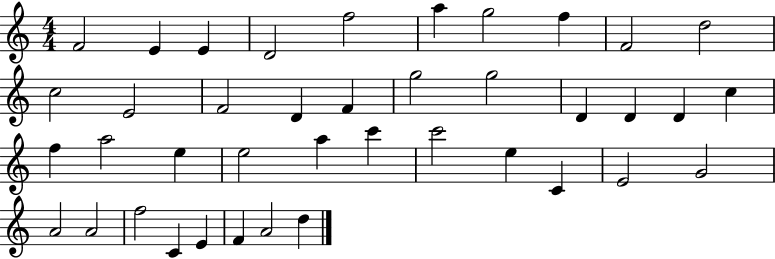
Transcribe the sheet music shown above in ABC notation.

X:1
T:
M:4/4
L:1/8
K:C
F4 E2 E2 | D4 f4 | a2 g4 f2 | F4 d4 |
c4 E4 | F4 D2 F2 | g4 g4 | D2 D2 D2 c2 |
f2 a4 e2 | e4 a2 c'2 | c'4 e2 C2 | E4 G4 |
A4 A4 | f4 C2 E2 | F2 A4 d2 |]